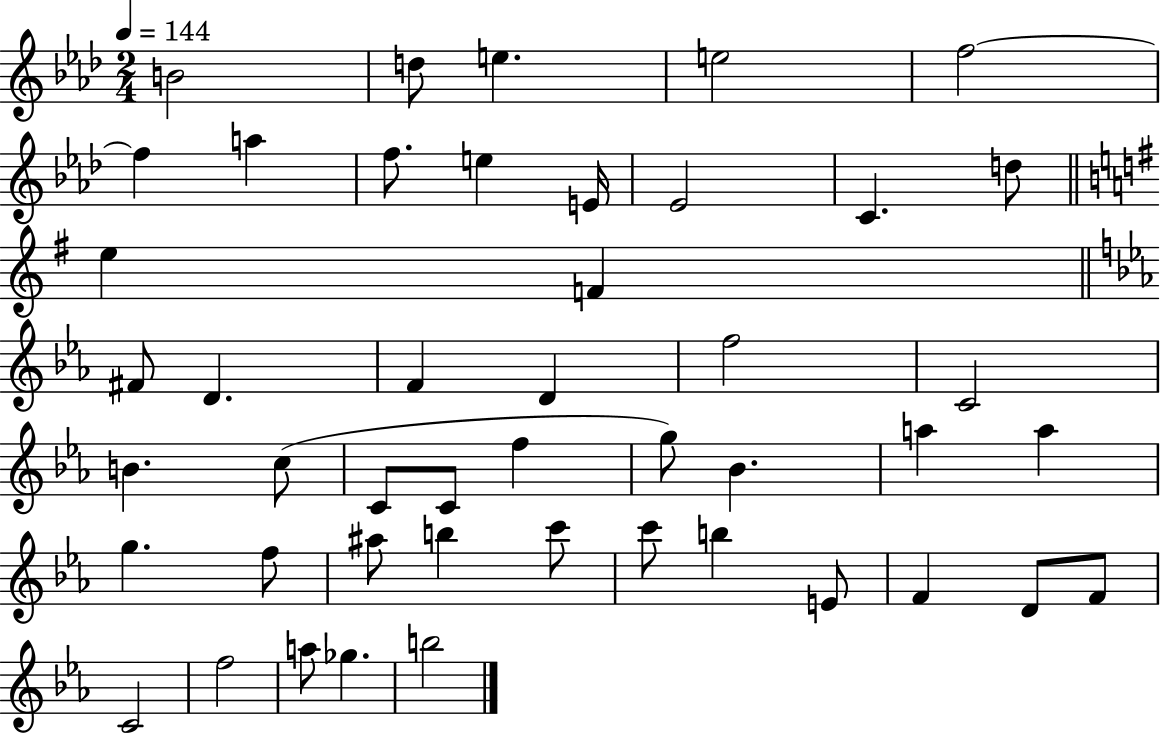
{
  \clef treble
  \numericTimeSignature
  \time 2/4
  \key aes \major
  \tempo 4 = 144
  b'2 | d''8 e''4. | e''2 | f''2~ | \break f''4 a''4 | f''8. e''4 e'16 | ees'2 | c'4. d''8 | \break \bar "||" \break \key g \major e''4 f'4 | \bar "||" \break \key ees \major fis'8 d'4. | f'4 d'4 | f''2 | c'2 | \break b'4. c''8( | c'8 c'8 f''4 | g''8) bes'4. | a''4 a''4 | \break g''4. f''8 | ais''8 b''4 c'''8 | c'''8 b''4 e'8 | f'4 d'8 f'8 | \break c'2 | f''2 | a''8 ges''4. | b''2 | \break \bar "|."
}